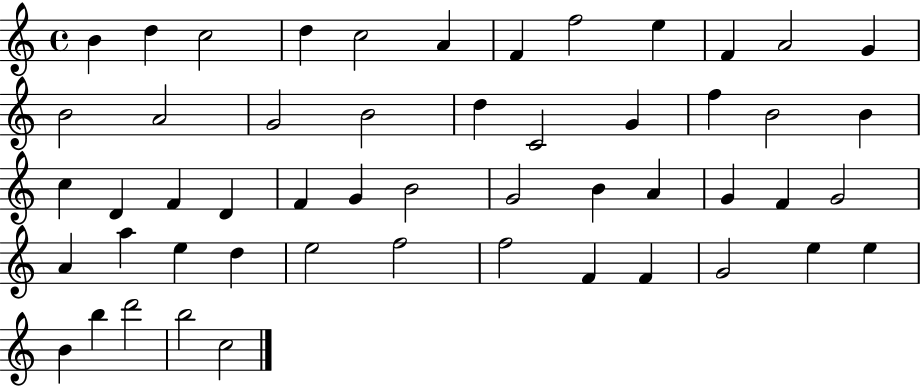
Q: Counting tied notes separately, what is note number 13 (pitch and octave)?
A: B4